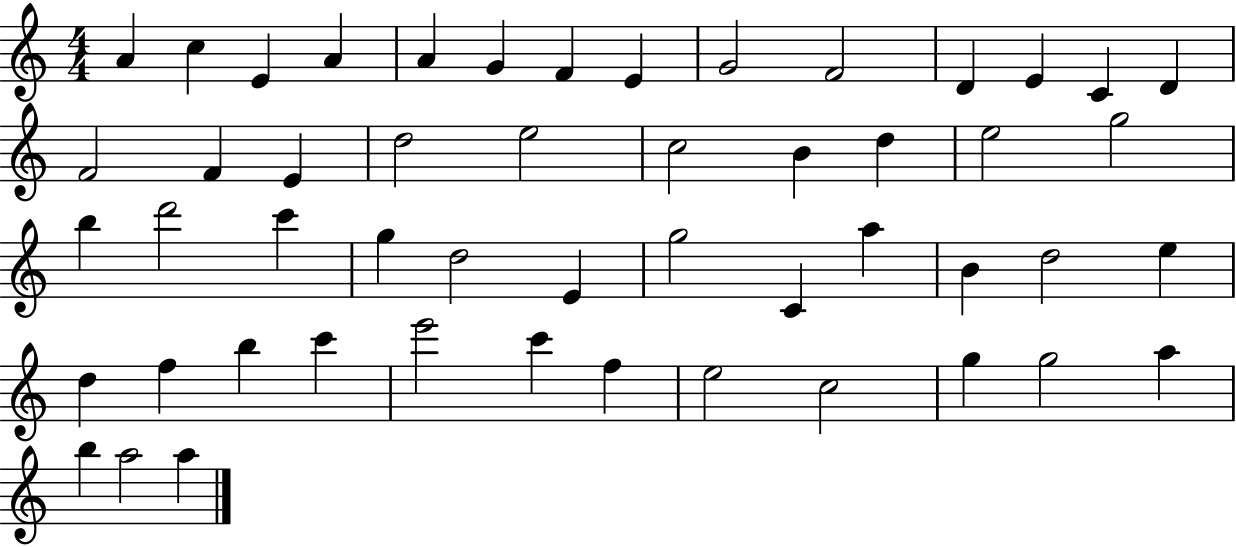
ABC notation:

X:1
T:
M:4/4
L:1/8
K:C
A2 c2 E2 A2 | A2 G2 F2 E2 | G4 F4 | D2 E2 C2 D2 |
F4 F2 E2 | d4 e4 | c4 B2 d2 | e4 g4 |
b2 d'4 c'2 | g2 d4 E2 | g4 C2 a2 | B2 d4 e2 |
d2 f2 b2 c'2 | e'4 c'2 f2 | e4 c4 | g2 g4 a2 |
b2 a4 a2 |]